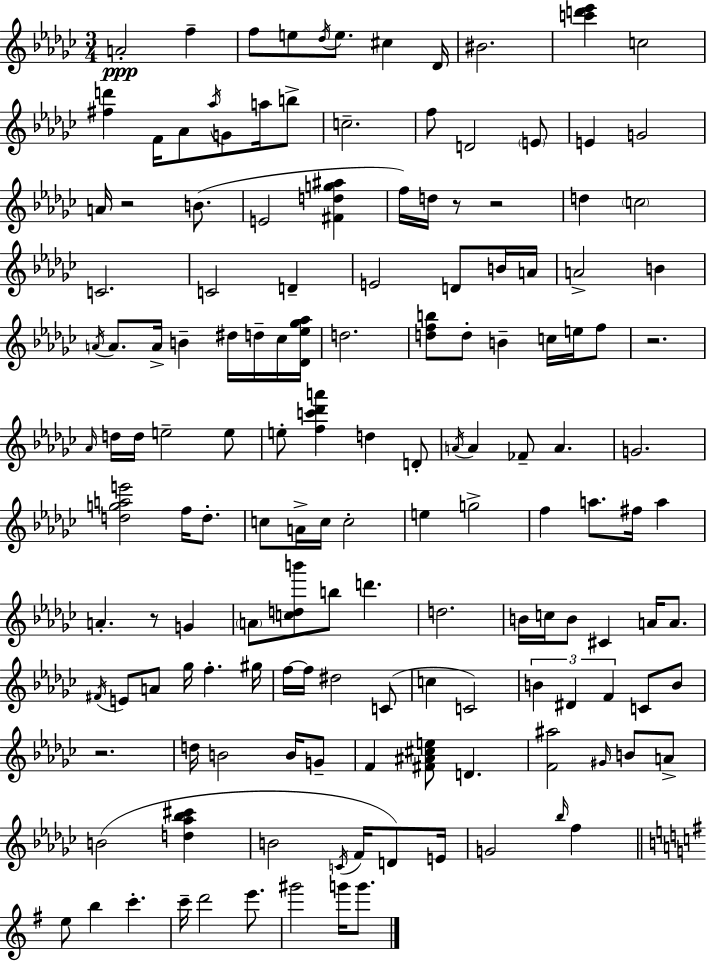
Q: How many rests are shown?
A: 6